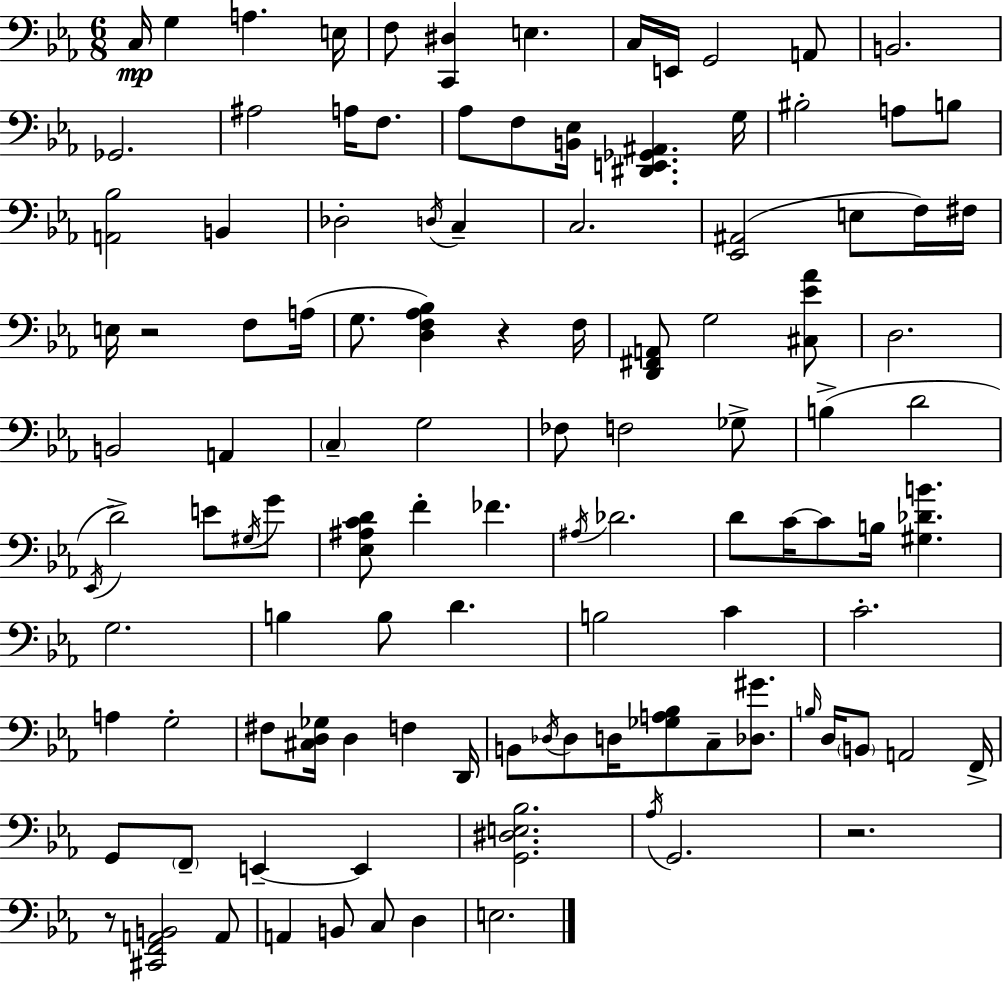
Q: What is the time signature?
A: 6/8